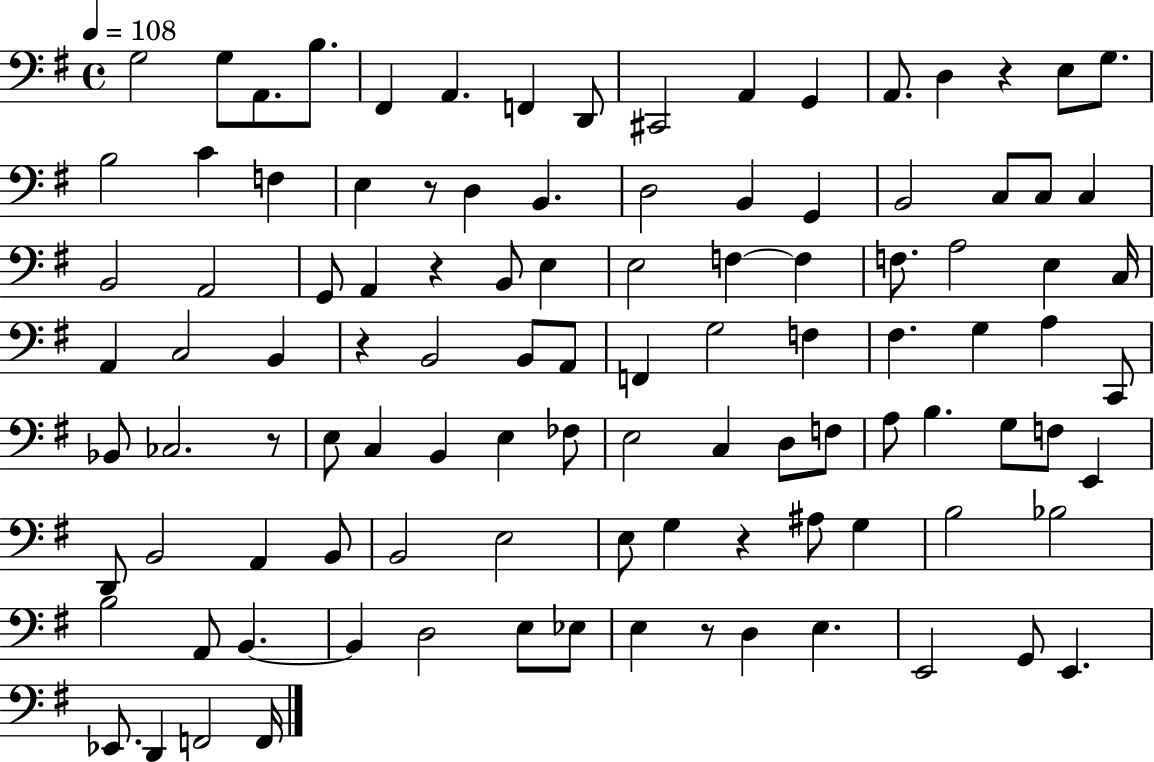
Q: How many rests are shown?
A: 7